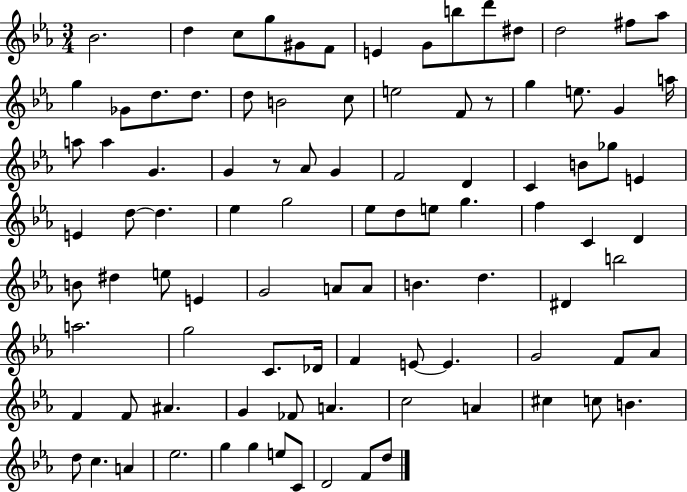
{
  \clef treble
  \numericTimeSignature
  \time 3/4
  \key ees \major
  bes'2. | d''4 c''8 g''8 gis'8 f'8 | e'4 g'8 b''8 d'''8 dis''8 | d''2 fis''8 aes''8 | \break g''4 ges'8 d''8. d''8. | d''8 b'2 c''8 | e''2 f'8 r8 | g''4 e''8. g'4 a''16 | \break a''8 a''4 g'4. | g'4 r8 aes'8 g'4 | f'2 d'4 | c'4 b'8 ges''8 e'4 | \break e'4 d''8~ d''4. | ees''4 g''2 | ees''8 d''8 e''8 g''4. | f''4 c'4 d'4 | \break b'8 dis''4 e''8 e'4 | g'2 a'8 a'8 | b'4. d''4. | dis'4 b''2 | \break a''2. | g''2 c'8. des'16 | f'4 e'8~ e'4. | g'2 f'8 aes'8 | \break f'4 f'8 ais'4. | g'4 fes'8 a'4. | c''2 a'4 | cis''4 c''8 b'4. | \break d''8 c''4. a'4 | ees''2. | g''4 g''4 e''8 c'8 | d'2 f'8 d''8 | \break \bar "|."
}